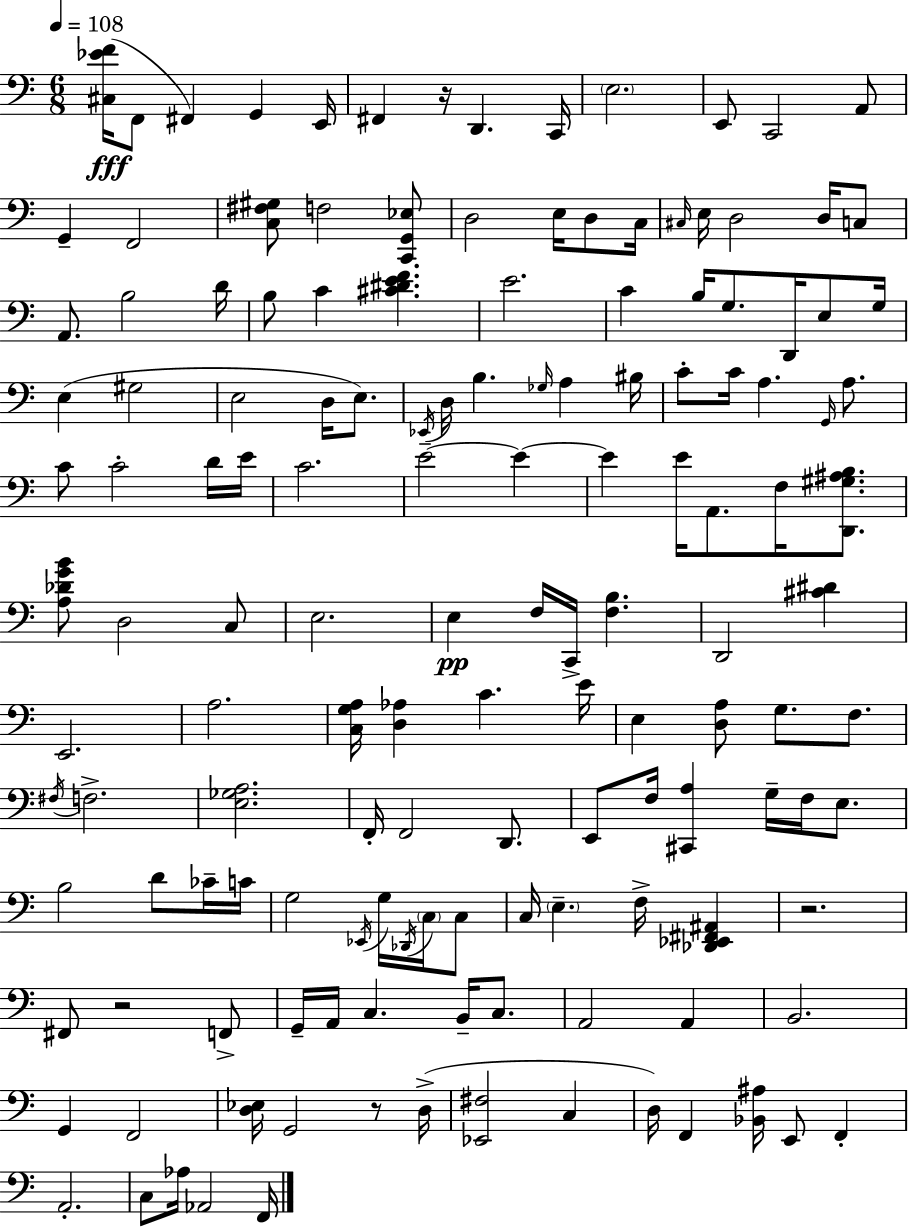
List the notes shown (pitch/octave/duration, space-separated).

[C#3,Eb4,F4]/s F2/e F#2/q G2/q E2/s F#2/q R/s D2/q. C2/s E3/h. E2/e C2/h A2/e G2/q F2/h [C3,F#3,G#3]/e F3/h [C2,G2,Eb3]/e D3/h E3/s D3/e C3/s {C#3/s} E3/s D3/h D3/s C3/e A2/e. B3/h D4/s B3/e C4/q [C#4,D#4,E4,F4]/q. E4/h. C4/q B3/s G3/e. D2/s E3/e G3/s E3/q G#3/h E3/h D3/s E3/e. {Eb2/s} D3/s B3/q. {Gb3/s} A3/q B#3/s C4/e C4/s A3/q. {G2/s} A3/e. C4/e C4/h D4/s E4/s C4/h. E4/h E4/q E4/q E4/s A2/e. F3/s [D2,G#3,A#3,B3]/e. [A3,Db4,G4,B4]/e D3/h C3/e E3/h. E3/q F3/s C2/s [F3,B3]/q. D2/h [C#4,D#4]/q E2/h. A3/h. [C3,G3,A3]/s [D3,Ab3]/q C4/q. E4/s E3/q [D3,A3]/e G3/e. F3/e. {F#3/s} F3/h. [E3,Gb3,A3]/h. F2/s F2/h D2/e. E2/e F3/s [C#2,A3]/q G3/s F3/s E3/e. B3/h D4/e Cb4/s C4/s G3/h {Eb2/s} G3/s {Db2/s} C3/s C3/e C3/s E3/q. F3/s [Db2,Eb2,F#2,A#2]/q R/h. F#2/e R/h F2/e G2/s A2/s C3/q. B2/s C3/e. A2/h A2/q B2/h. G2/q F2/h [D3,Eb3]/s G2/h R/e D3/s [Eb2,F#3]/h C3/q D3/s F2/q [Bb2,A#3]/s E2/e F2/q A2/h. C3/e Ab3/s Ab2/h F2/s